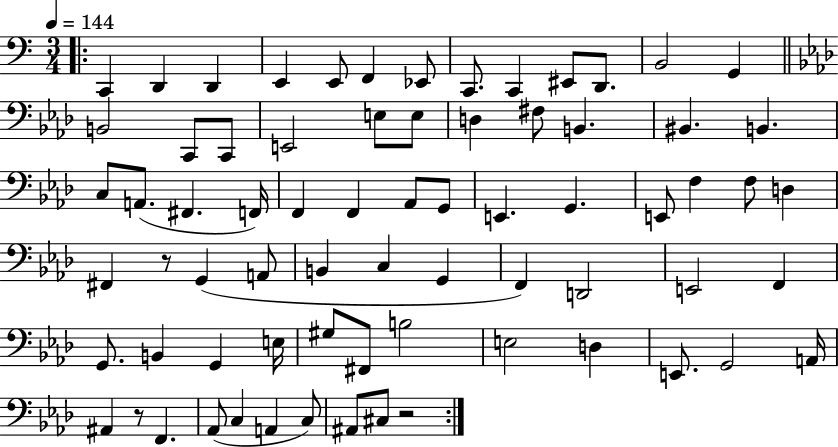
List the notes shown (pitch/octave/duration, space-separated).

C2/q D2/q D2/q E2/q E2/e F2/q Eb2/e C2/e. C2/q E#2/e D2/e. B2/h G2/q B2/h C2/e C2/e E2/h E3/e E3/e D3/q F#3/e B2/q. B#2/q. B2/q. C3/e A2/e. F#2/q. F2/s F2/q F2/q Ab2/e G2/e E2/q. G2/q. E2/e F3/q F3/e D3/q F#2/q R/e G2/q A2/e B2/q C3/q G2/q F2/q D2/h E2/h F2/q G2/e. B2/q G2/q E3/s G#3/e F#2/e B3/h E3/h D3/q E2/e. G2/h A2/s A#2/q R/e F2/q. Ab2/e C3/q A2/q C3/e A#2/e C#3/e R/h